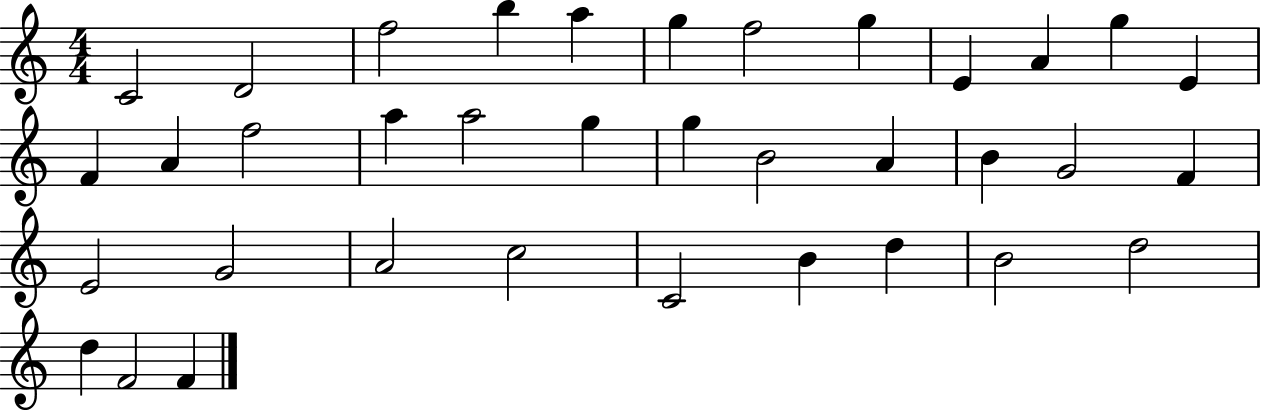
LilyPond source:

{
  \clef treble
  \numericTimeSignature
  \time 4/4
  \key c \major
  c'2 d'2 | f''2 b''4 a''4 | g''4 f''2 g''4 | e'4 a'4 g''4 e'4 | \break f'4 a'4 f''2 | a''4 a''2 g''4 | g''4 b'2 a'4 | b'4 g'2 f'4 | \break e'2 g'2 | a'2 c''2 | c'2 b'4 d''4 | b'2 d''2 | \break d''4 f'2 f'4 | \bar "|."
}